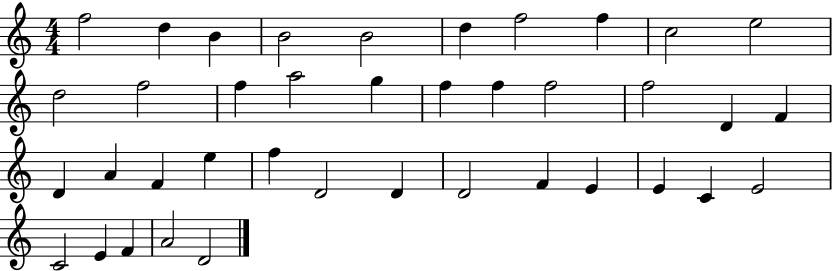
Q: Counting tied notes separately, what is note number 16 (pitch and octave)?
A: F5